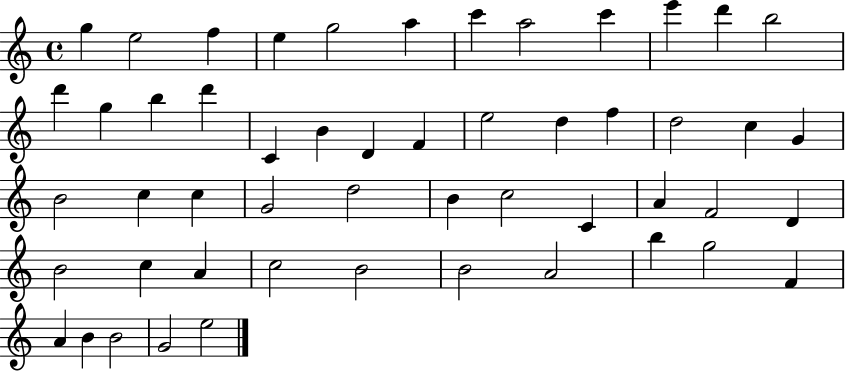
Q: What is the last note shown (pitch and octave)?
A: E5